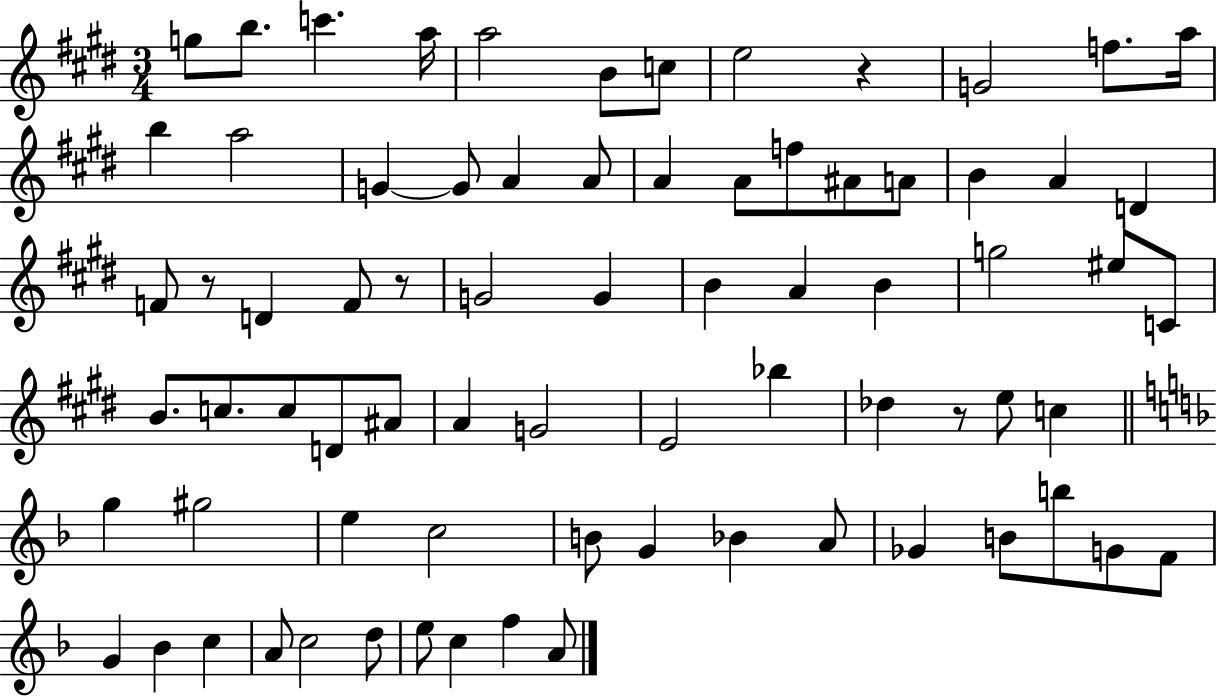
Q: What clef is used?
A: treble